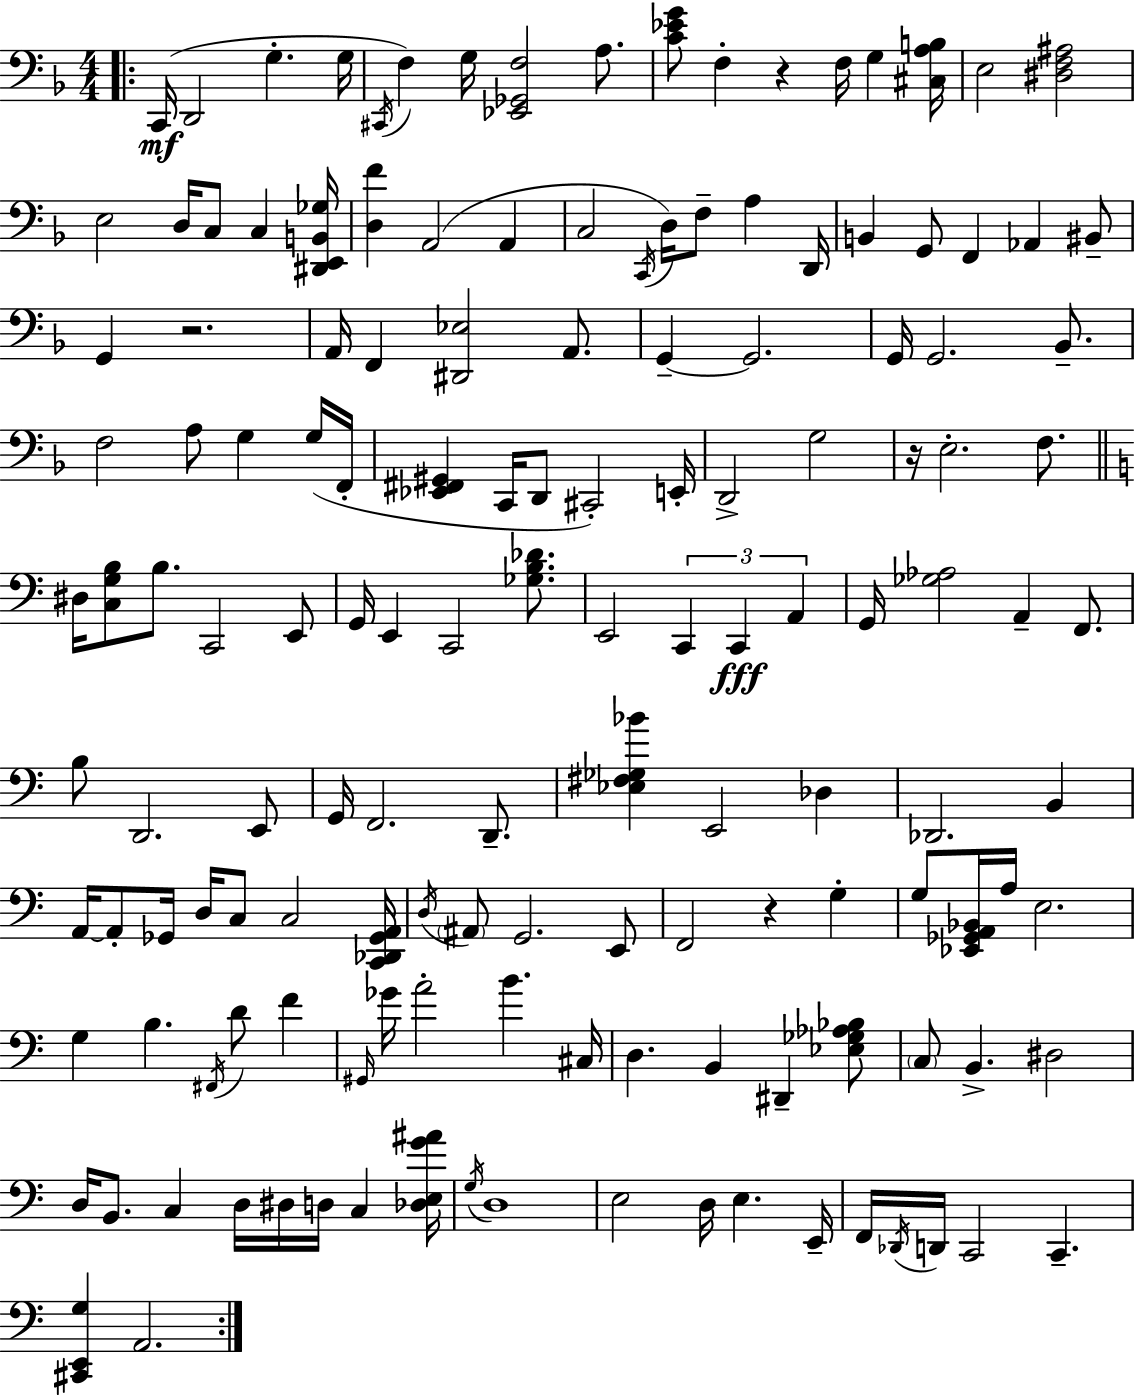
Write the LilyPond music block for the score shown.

{
  \clef bass
  \numericTimeSignature
  \time 4/4
  \key f \major
  \repeat volta 2 { \bar ".|:" c,16(\mf d,2 g4.-. g16 | \acciaccatura { cis,16 }) f4 g16 <ees, ges, f>2 a8. | <c' ees' g'>8 f4-. r4 f16 g4 <cis a b>16 | e2 <dis f ais>2 | \break e2 d16 c8 c4 <dis, e, b, ges>16 | <d f'>4 a,2( a,4 | c2 \acciaccatura { c,16 }) d16 f8-- a4 d,16 | b,4 g,8 f,4 aes,4 bis,8-- | \break g,4 r2. | a,16 f,4 <dis, ees>2 a,8. | g,4--~ g,2. | g,16 g,2. bes,8.-- | \break f2 a8 g4 g16( f,16-. | <ees, fis, gis,>4 c,16 d,8 cis,2-.) e,16-. | d,2-> g2 | r16 e2.-. f8. | \break \bar "||" \break \key c \major dis16 <c g b>8 b8. c,2 e,8 | g,16 e,4 c,2 <ges b des'>8. | e,2 \tuplet 3/2 { c,4 c,4\fff a,4 } | g,16 <ges aes>2 a,4-- f,8. | \break b8 d,2. e,8 | g,16 f,2. d,8.-- | <ees fis ges bes'>4 e,2 des4 | des,2. b,4 | \break a,16~ a,8-. ges,16 d16 c8 c2 <c, des, ges, a,>16 | \acciaccatura { d16 } \parenthesize ais,8 g,2. e,8 | f,2 r4 g4-. | g8 <ees, ges, a, bes,>16 a16 e2. | \break g4 b4. \acciaccatura { fis,16 } d'8 f'4 | \grace { gis,16 } ges'16 a'2-. b'4. cis16 | d4. b,4 dis,4-- <ees ges aes bes>8 | \parenthesize c8 b,4.-> dis2 | \break d16 b,8. c4 d16 dis16 d16 c4 <des e g' ais'>16 | \acciaccatura { g16 } d1 | e2 d16 e4. e,16-- | f,16 \acciaccatura { des,16 } d,16 c,2 c,4.-- | \break <cis, e, g>4 a,2. | }
}